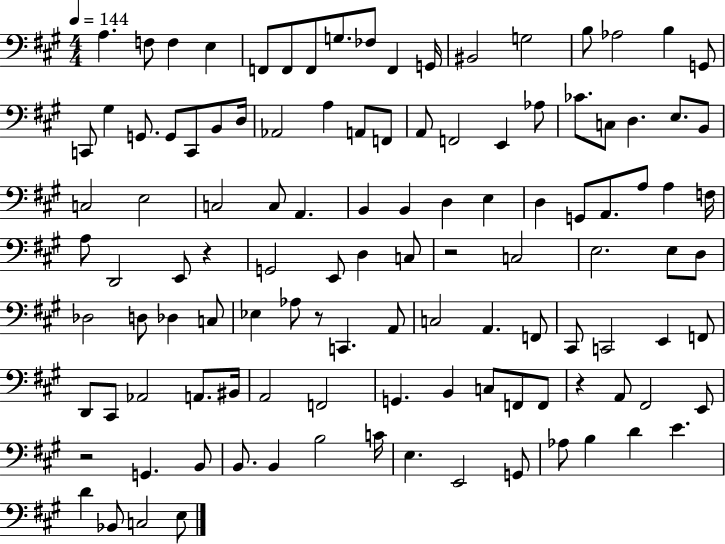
{
  \clef bass
  \numericTimeSignature
  \time 4/4
  \key a \major
  \tempo 4 = 144
  a4. f8 f4 e4 | f,8 f,8 f,8 g8. fes8 f,4 g,16 | bis,2 g2 | b8 aes2 b4 g,8 | \break c,8 gis4 g,8. g,8 c,8 b,8 d16 | aes,2 a4 a,8 f,8 | a,8 f,2 e,4 aes8 | ces'8. c8 d4. e8. b,8 | \break c2 e2 | c2 c8 a,4. | b,4 b,4 d4 e4 | d4 g,8 a,8. a8 a4 f16 | \break a8 d,2 e,8 r4 | g,2 e,8 d4 c8 | r2 c2 | e2. e8 d8 | \break des2 d8 des4 c8 | ees4 aes8 r8 c,4. a,8 | c2 a,4. f,8 | cis,8 c,2 e,4 f,8 | \break d,8 cis,8 aes,2 a,8. bis,16 | a,2 f,2 | g,4. b,4 c8 f,8 f,8 | r4 a,8 fis,2 e,8 | \break r2 g,4. b,8 | b,8. b,4 b2 c'16 | e4. e,2 g,8 | aes8 b4 d'4 e'4. | \break d'4 bes,8 c2 e8 | \bar "|."
}